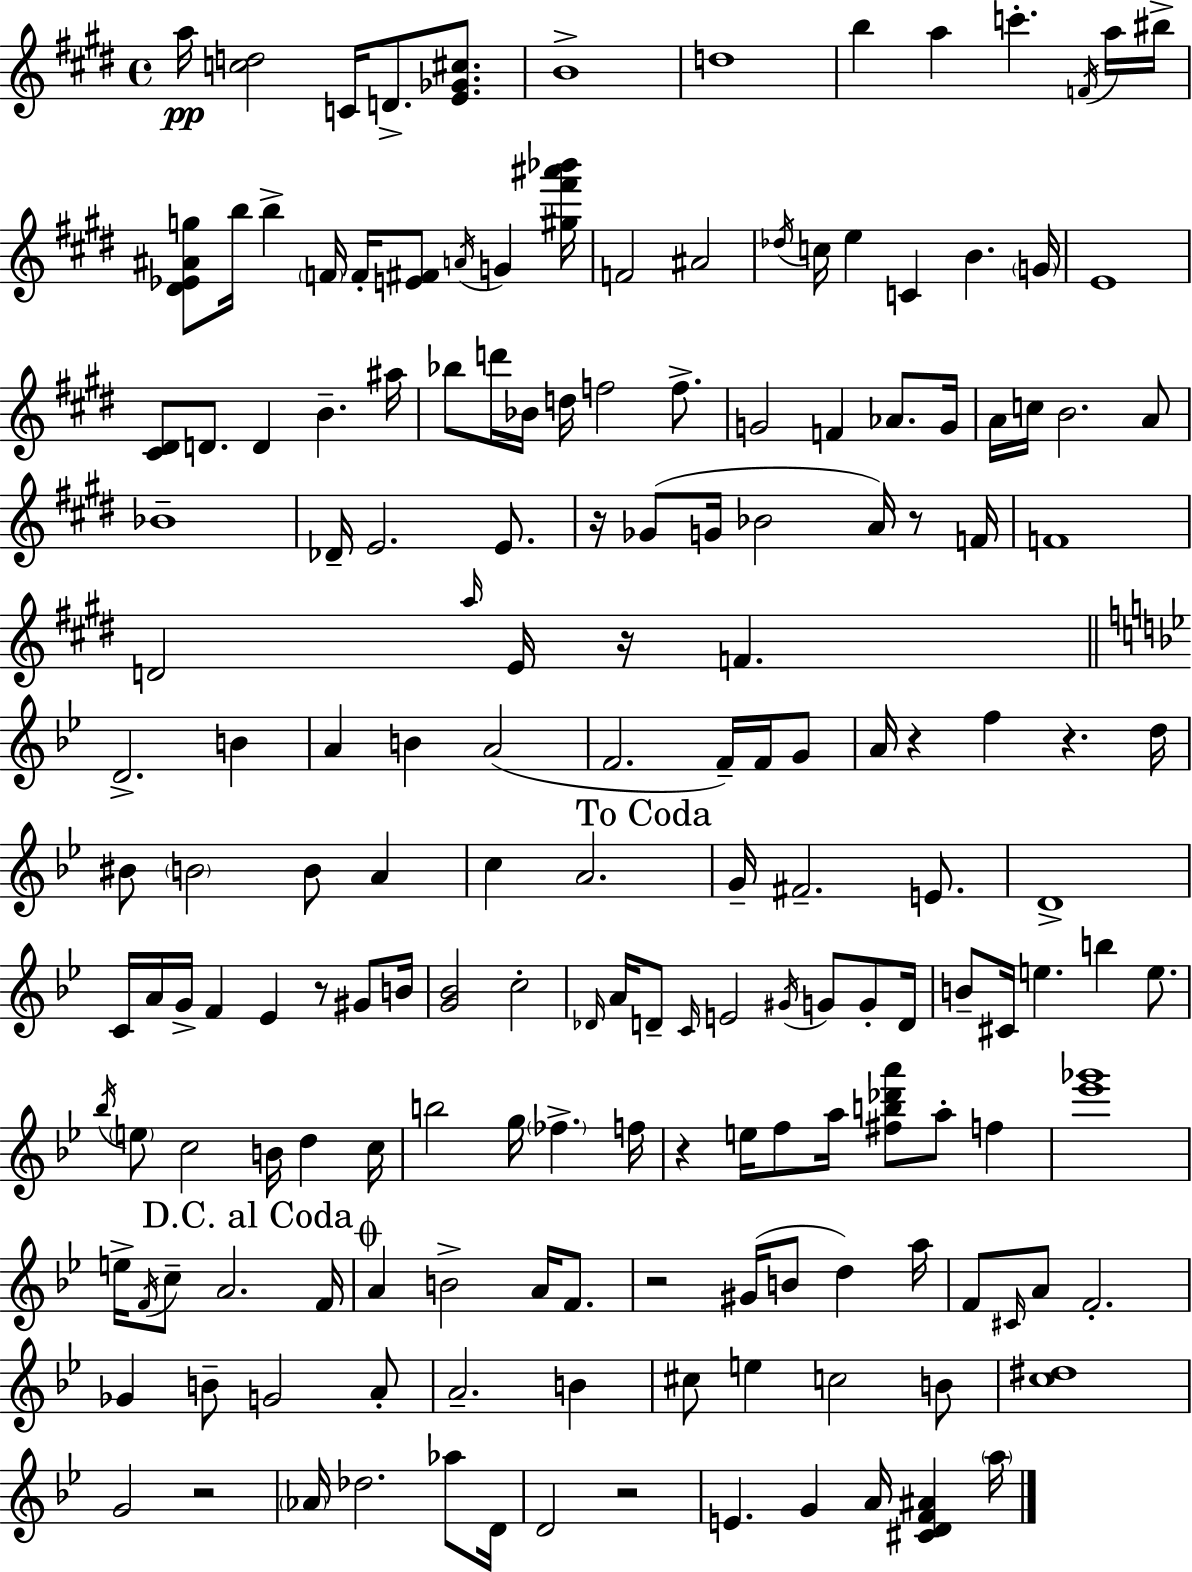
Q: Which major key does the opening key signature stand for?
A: E major